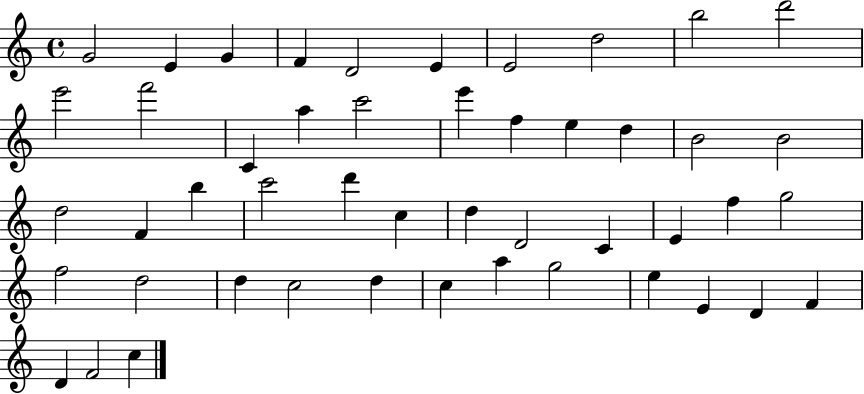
G4/h E4/q G4/q F4/q D4/h E4/q E4/h D5/h B5/h D6/h E6/h F6/h C4/q A5/q C6/h E6/q F5/q E5/q D5/q B4/h B4/h D5/h F4/q B5/q C6/h D6/q C5/q D5/q D4/h C4/q E4/q F5/q G5/h F5/h D5/h D5/q C5/h D5/q C5/q A5/q G5/h E5/q E4/q D4/q F4/q D4/q F4/h C5/q